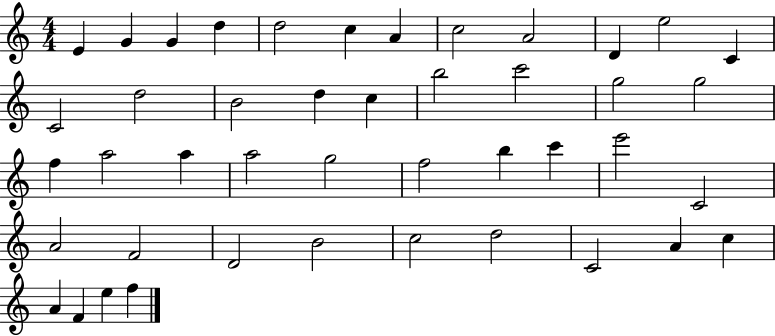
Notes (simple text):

E4/q G4/q G4/q D5/q D5/h C5/q A4/q C5/h A4/h D4/q E5/h C4/q C4/h D5/h B4/h D5/q C5/q B5/h C6/h G5/h G5/h F5/q A5/h A5/q A5/h G5/h F5/h B5/q C6/q E6/h C4/h A4/h F4/h D4/h B4/h C5/h D5/h C4/h A4/q C5/q A4/q F4/q E5/q F5/q